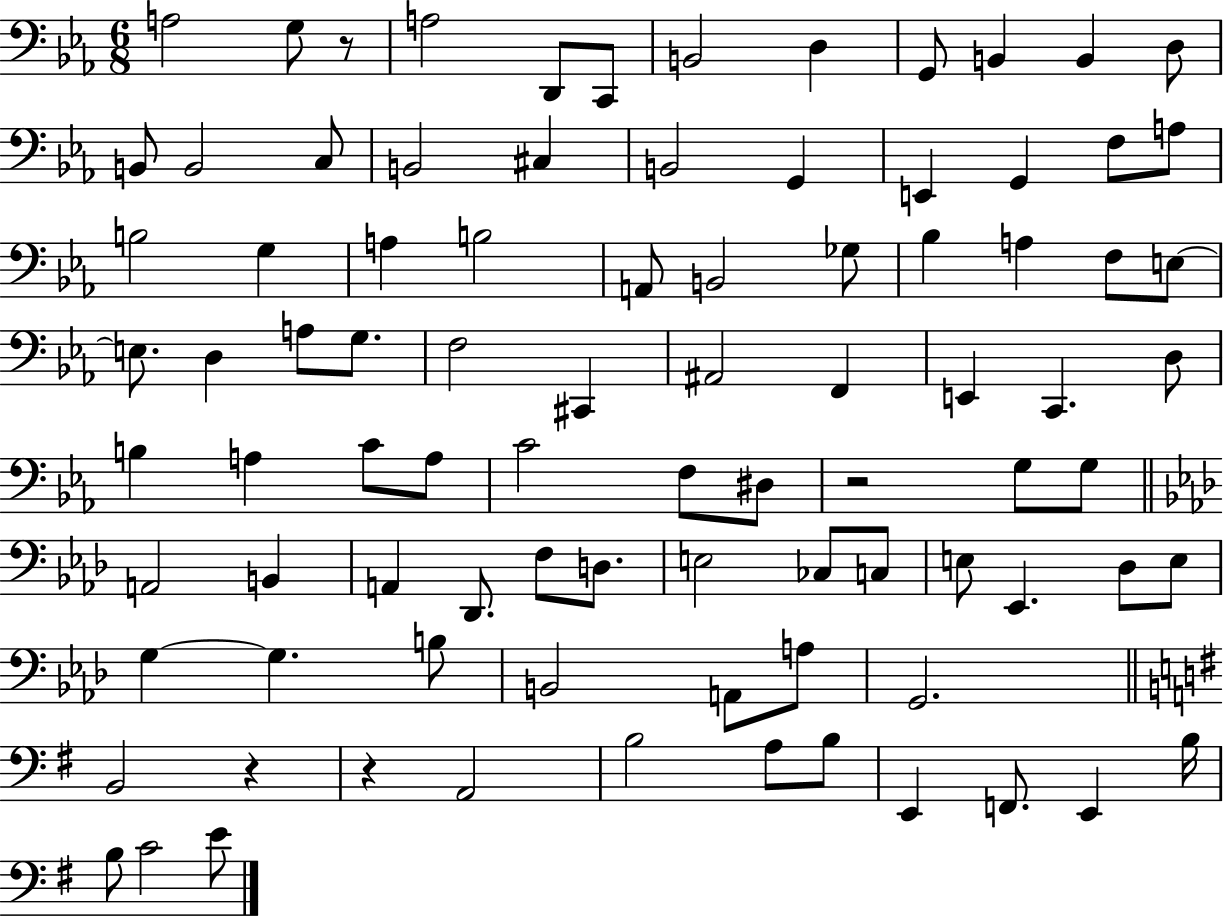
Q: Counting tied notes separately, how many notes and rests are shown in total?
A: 89